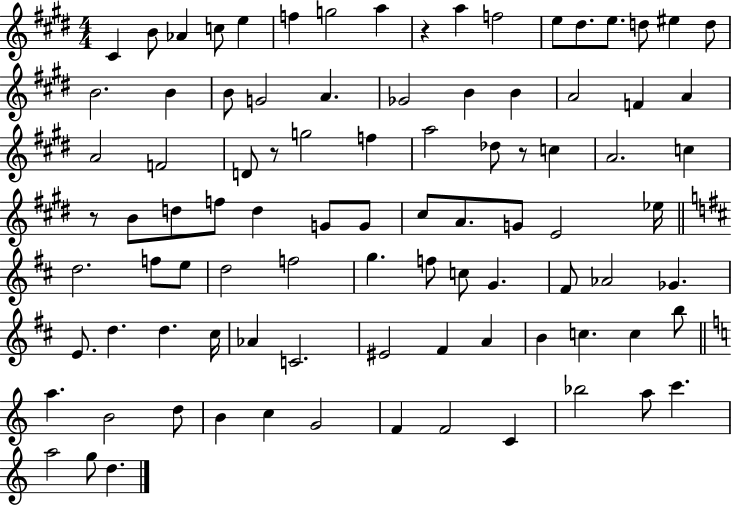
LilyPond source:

{
  \clef treble
  \numericTimeSignature
  \time 4/4
  \key e \major
  cis'4 b'8 aes'4 c''8 e''4 | f''4 g''2 a''4 | r4 a''4 f''2 | e''8 dis''8. e''8. d''8 eis''4 d''8 | \break b'2. b'4 | b'8 g'2 a'4. | ges'2 b'4 b'4 | a'2 f'4 a'4 | \break a'2 f'2 | d'8 r8 g''2 f''4 | a''2 des''8 r8 c''4 | a'2. c''4 | \break r8 b'8 d''8 f''8 d''4 g'8 g'8 | cis''8 a'8. g'8 e'2 ees''16 | \bar "||" \break \key d \major d''2. f''8 e''8 | d''2 f''2 | g''4. f''8 c''8 g'4. | fis'8 aes'2 ges'4. | \break e'8. d''4. d''4. cis''16 | aes'4 c'2. | eis'2 fis'4 a'4 | b'4 c''4. c''4 b''8 | \break \bar "||" \break \key c \major a''4. b'2 d''8 | b'4 c''4 g'2 | f'4 f'2 c'4 | bes''2 a''8 c'''4. | \break a''2 g''8 d''4. | \bar "|."
}